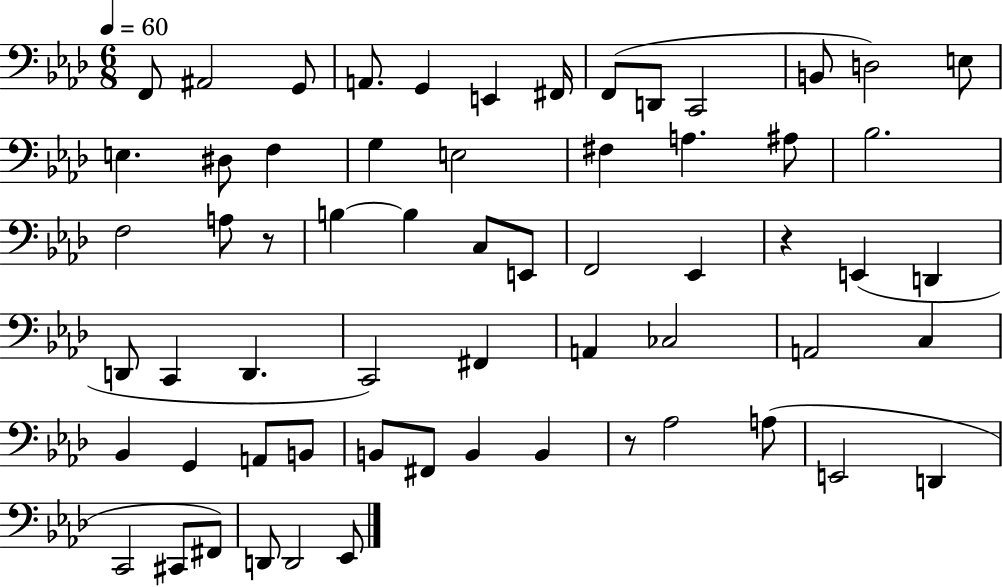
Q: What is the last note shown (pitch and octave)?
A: Eb2